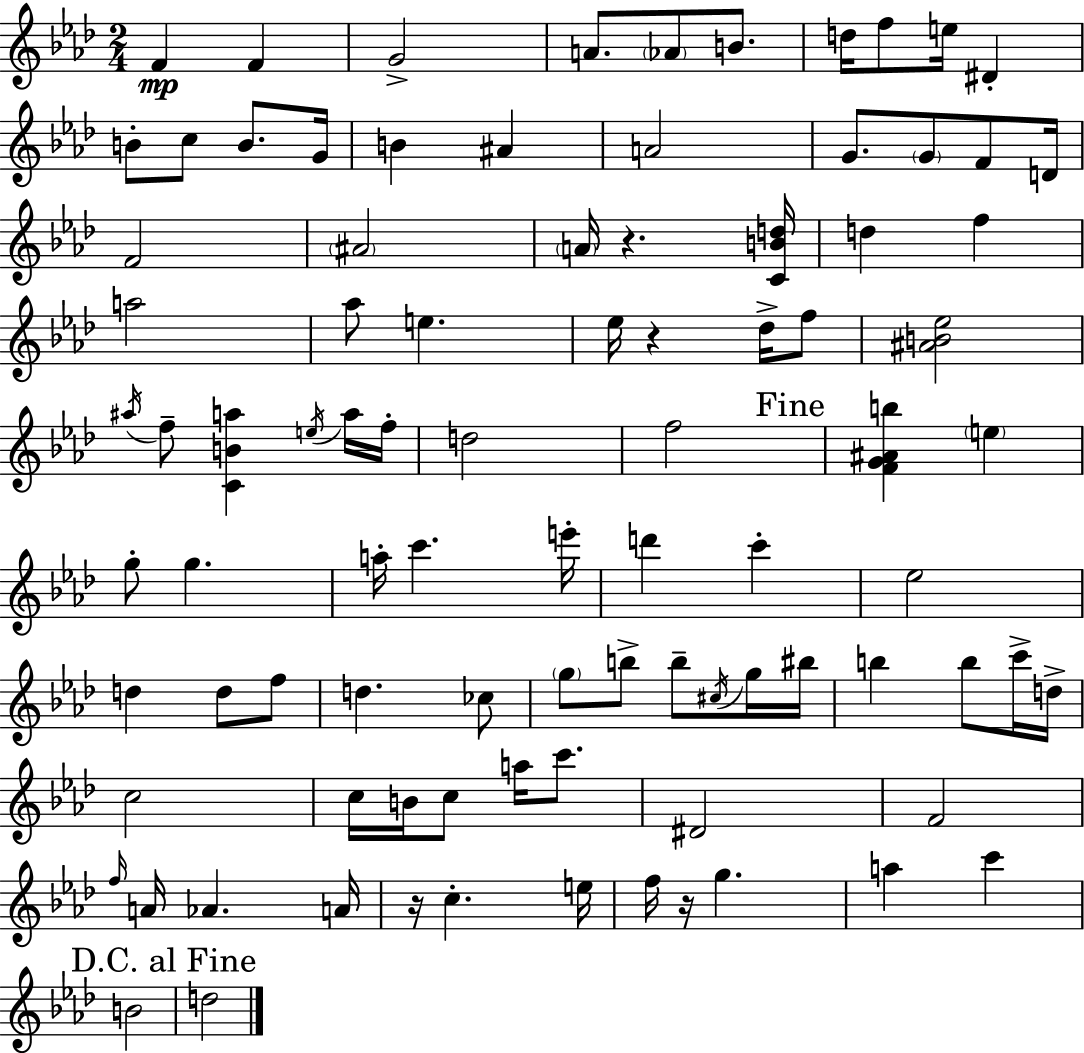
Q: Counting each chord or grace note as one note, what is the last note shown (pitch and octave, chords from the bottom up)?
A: D5